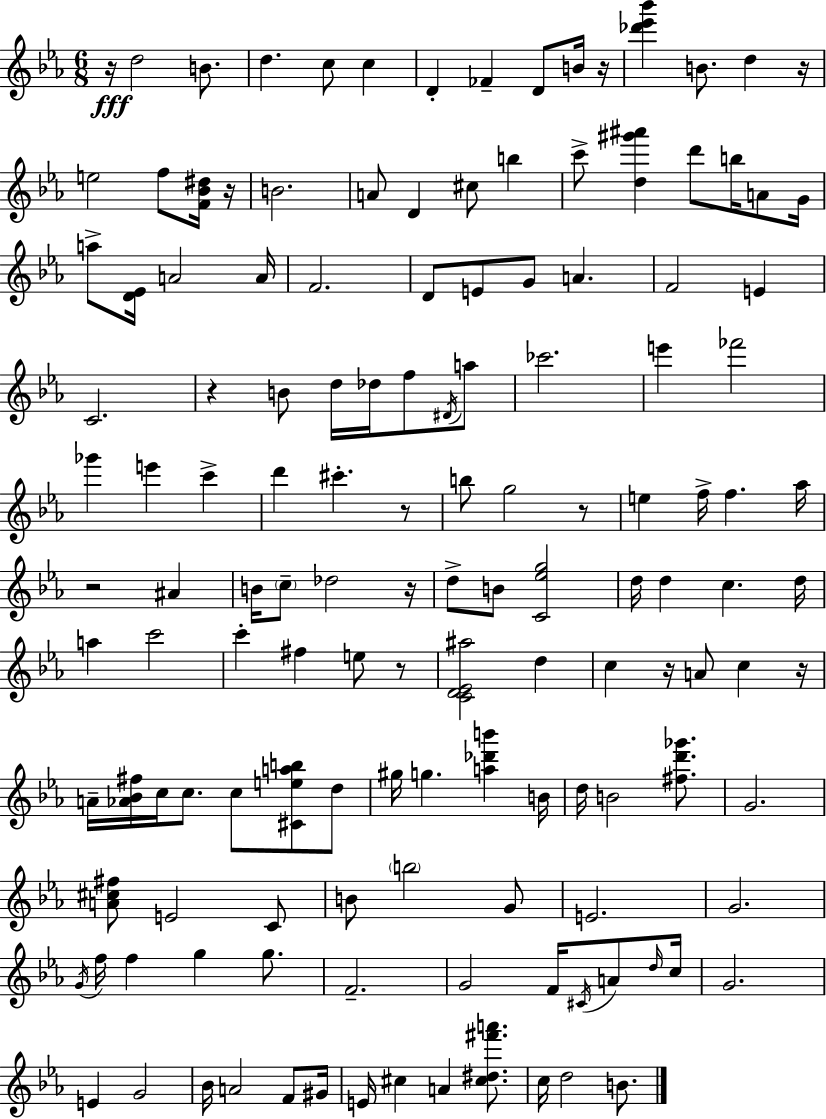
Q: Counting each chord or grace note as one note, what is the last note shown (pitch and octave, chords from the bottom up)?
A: B4